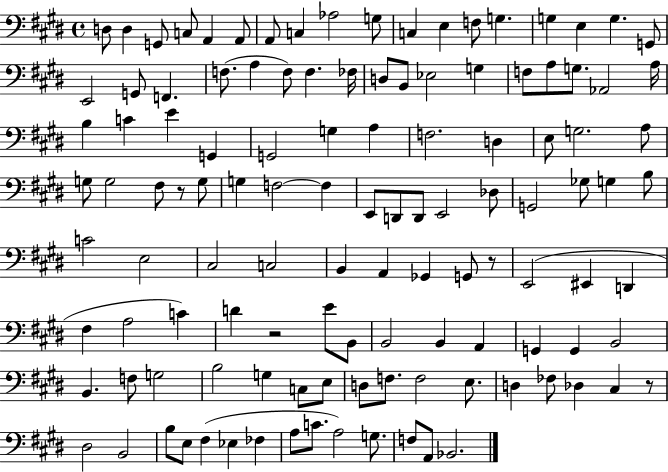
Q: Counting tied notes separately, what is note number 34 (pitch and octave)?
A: Ab2